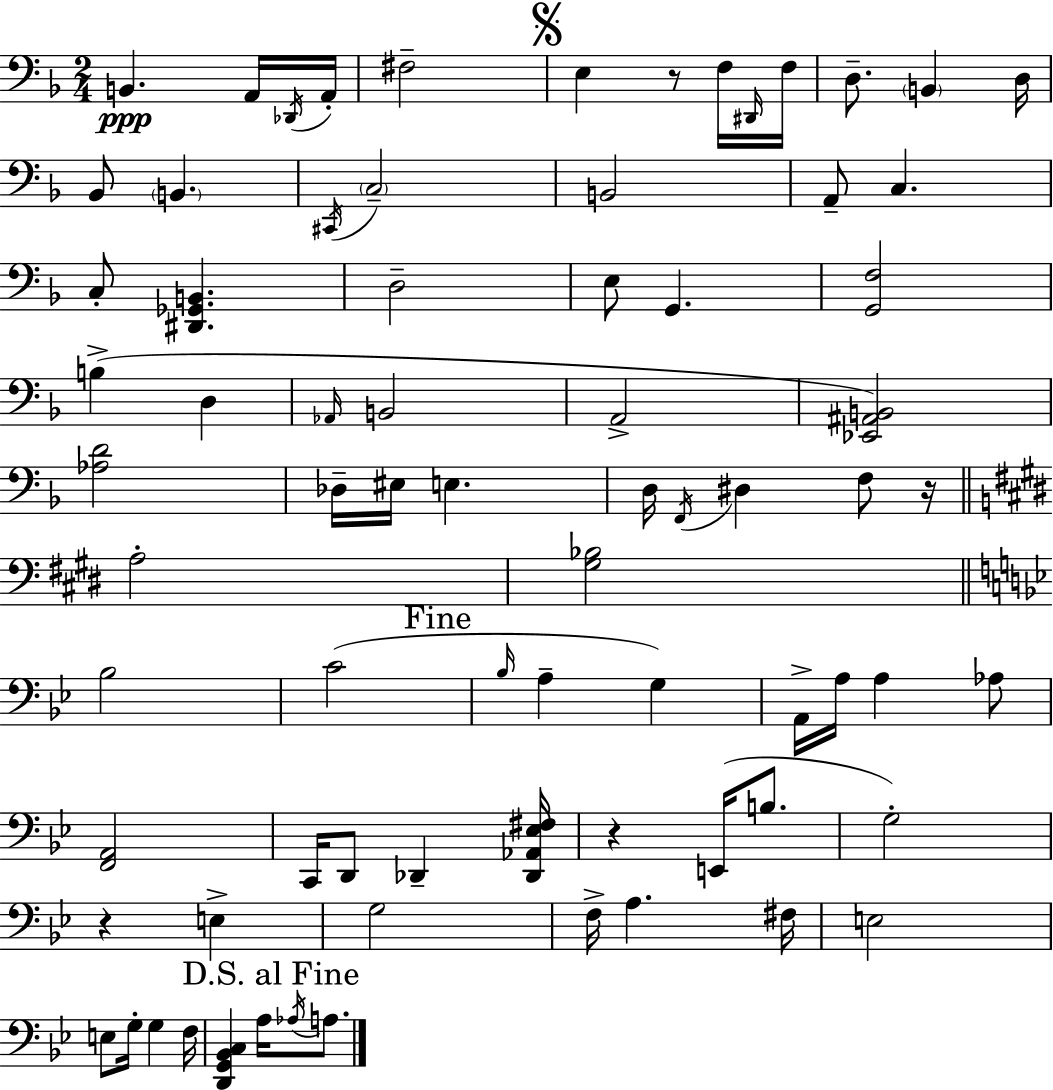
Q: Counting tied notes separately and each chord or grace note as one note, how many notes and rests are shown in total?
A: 76